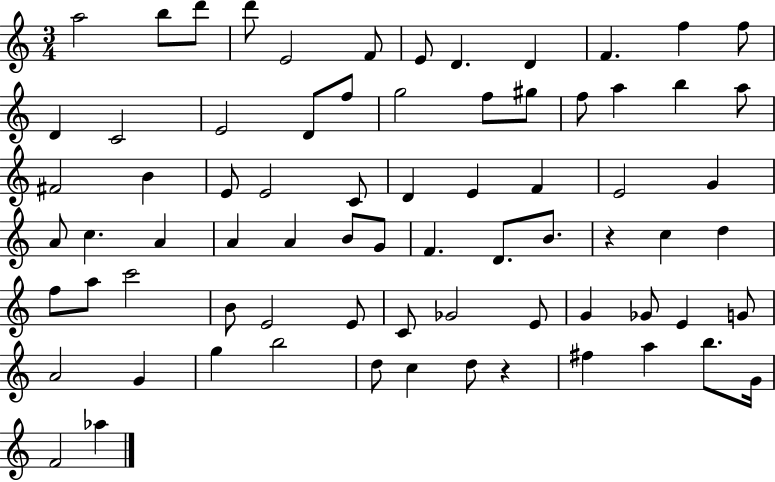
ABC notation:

X:1
T:
M:3/4
L:1/8
K:C
a4 b d' | d' E4 F | E D3 D2 | F3 f2 f |
D2 C4 | E4 D f | g4 f ^g | f a2 b2 a |
^F4 B2 | E E4 C | D2 E2 F2 | E4 G2 |
A c3 A2 | A2 A2 B G | F3 D3/2 B3/2 | z2 c2 d2 |
f a c'4 | B E4 E | C _G4 E | G2 _G E2 =G |
A4 G2 | g2 b4 | d c2 d z2 | ^f2 a2 b3/2 G/2 |
F4 _a2 |]